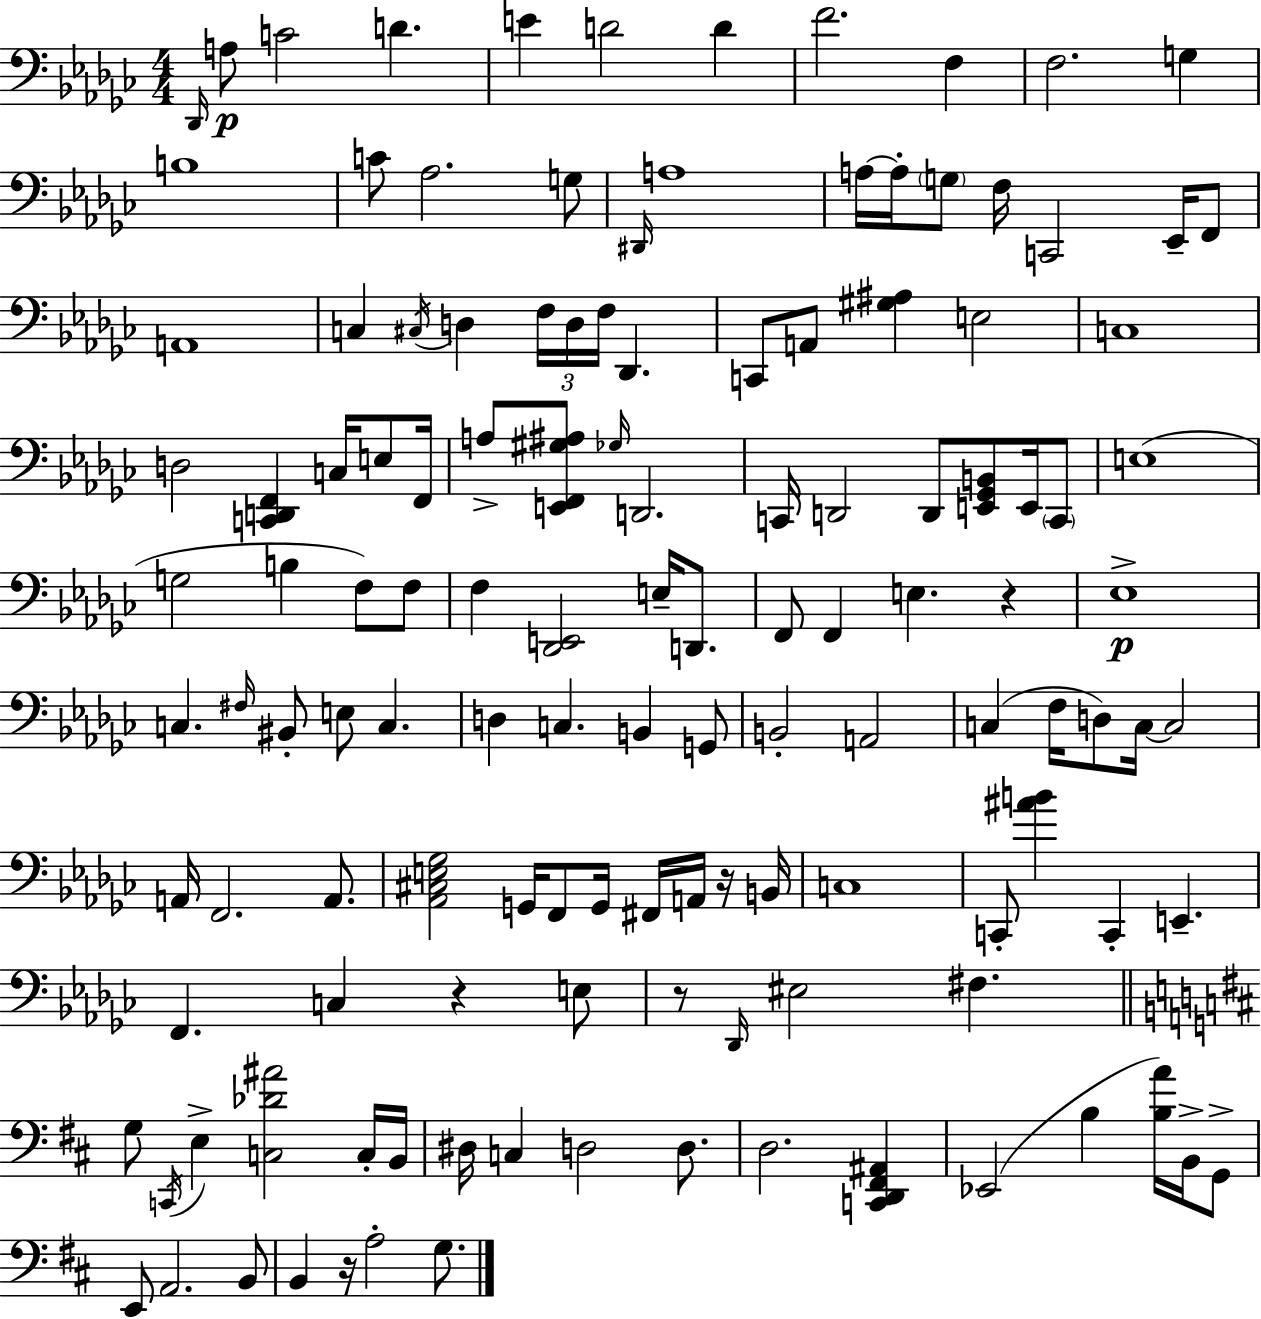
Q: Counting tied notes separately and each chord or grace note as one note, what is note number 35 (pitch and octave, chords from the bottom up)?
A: [G#3,A#3]